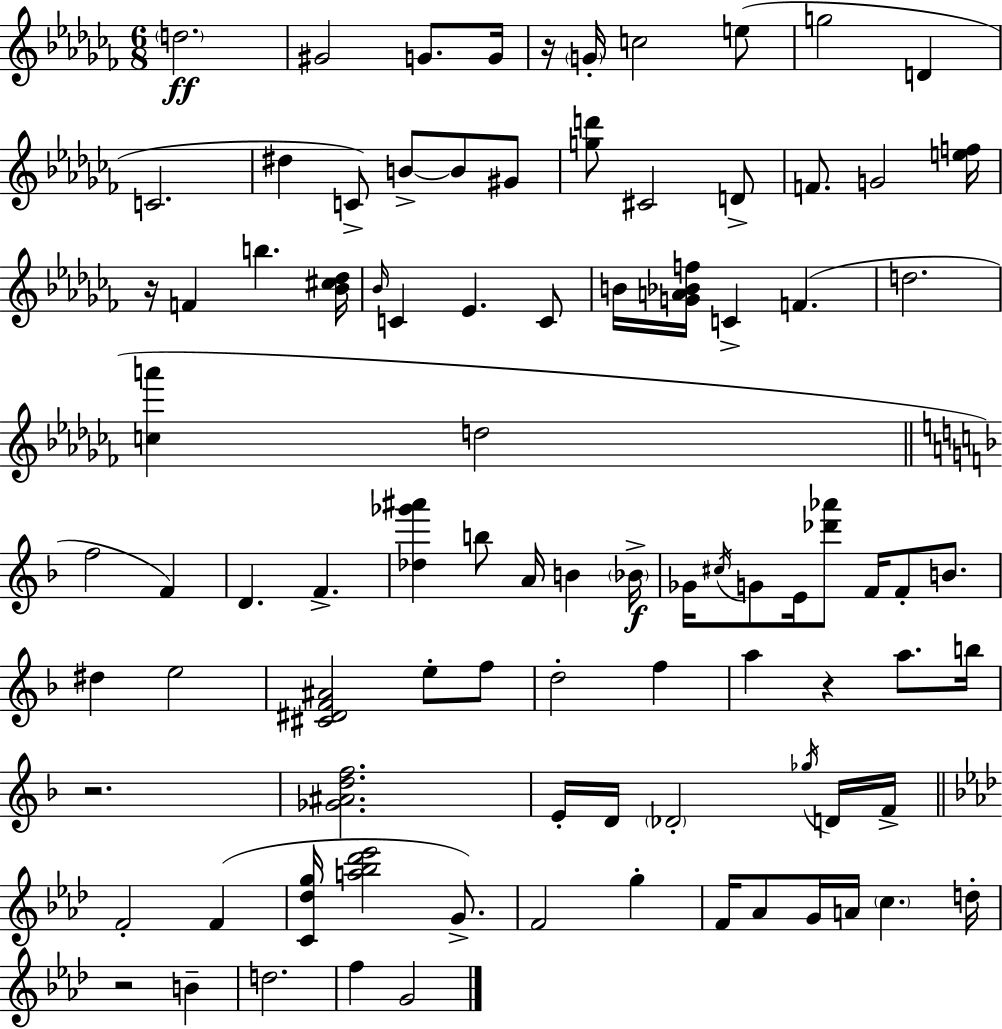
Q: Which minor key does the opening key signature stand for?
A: Ab minor